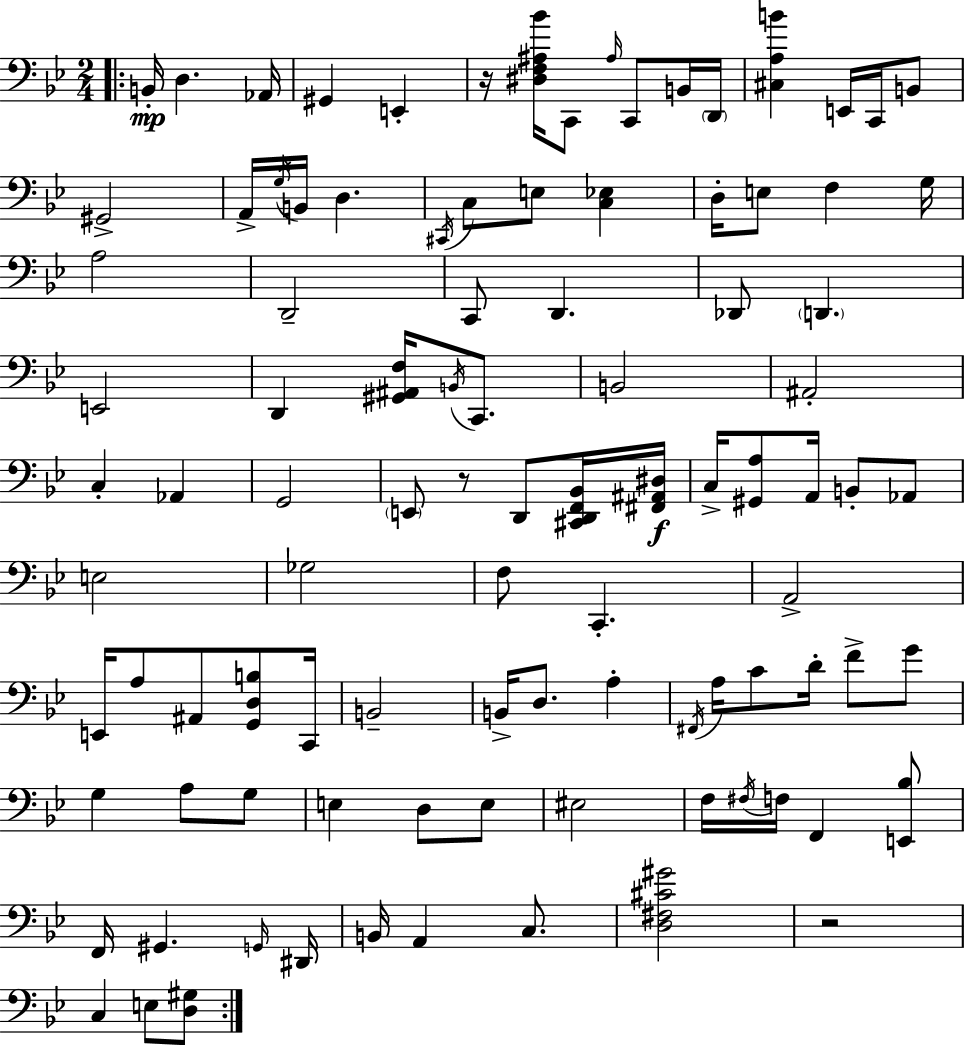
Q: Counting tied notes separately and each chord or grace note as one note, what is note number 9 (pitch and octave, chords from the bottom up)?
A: C2